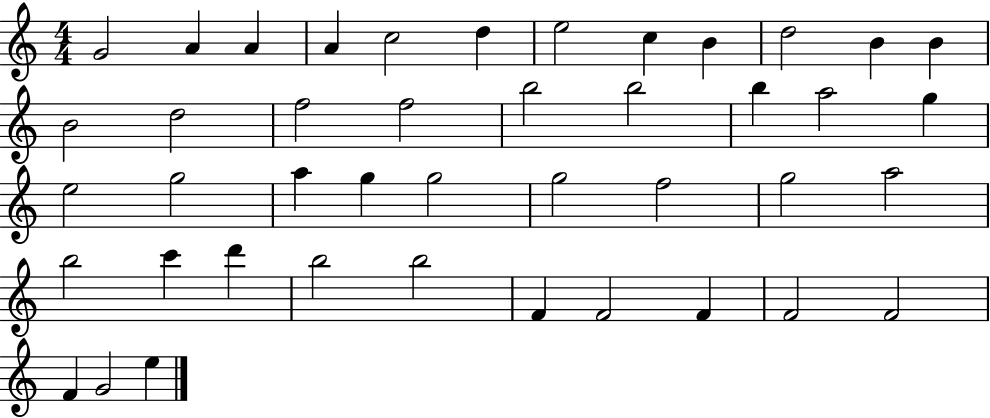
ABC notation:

X:1
T:
M:4/4
L:1/8
K:C
G4 A2 A2 | A2 c4 d2 | e4 c2 B2 | d4 B2 B2 |
B4 d4 | f4 f4 | b4 b4 | b2 a4 g2 |
e4 g4 | a2 g2 g4 | g4 f4 | g4 a4 |
b4 c'2 d'2 | b4 b4 | F2 F4 F2 | F4 F4 |
F2 G4 e2 |]